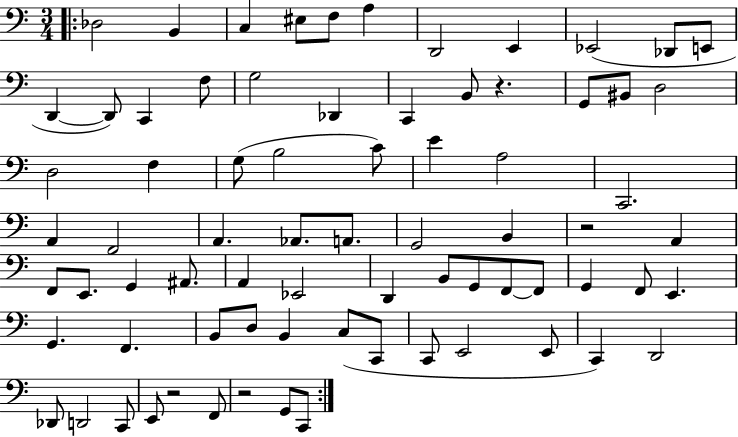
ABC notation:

X:1
T:
M:3/4
L:1/8
K:C clef=bass
|: _D,4 B,,2 | C,2 ^E, F, A,2 | D,,4 E,,2 | (_E,,4 _D,, =E,, |
D,,2- D,,) C,,2 F, | G,4 _D,,2 | C,,2 B,, z3 | G,, ^B,, D,4 |
D,4 F,2 | (G, B,4 C) | E2 A,4 | C,,6 |
A,,2 F,,4 | A,,3 _A,,3/2 =A,,3/2 | G,,4 B,,2 | z4 A,,2 |
F,, E,,3/2 G,,2 ^A,,3/2 | A,,2 _E,,4 | D,,2 B,, G,, F,,- F,, | G,,2 F,, E,,3 |
G,,3 F,,3 | B,, D, B,,2 (C, C,, | C,, E,,4 E,, | C,,2) D,,4 |
_D,, =D,,4 C,, | E,, z4 F,, | z4 G,, C,, :|